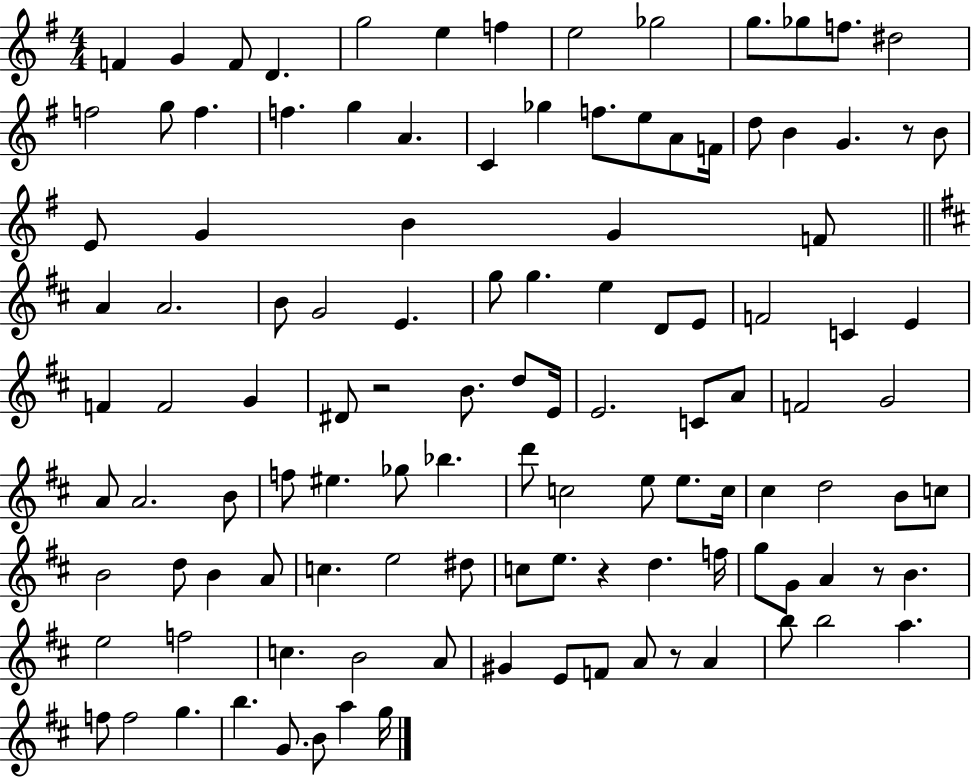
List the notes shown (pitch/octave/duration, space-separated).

F4/q G4/q F4/e D4/q. G5/h E5/q F5/q E5/h Gb5/h G5/e. Gb5/e F5/e. D#5/h F5/h G5/e F5/q. F5/q. G5/q A4/q. C4/q Gb5/q F5/e. E5/e A4/e F4/s D5/e B4/q G4/q. R/e B4/e E4/e G4/q B4/q G4/q F4/e A4/q A4/h. B4/e G4/h E4/q. G5/e G5/q. E5/q D4/e E4/e F4/h C4/q E4/q F4/q F4/h G4/q D#4/e R/h B4/e. D5/e E4/s E4/h. C4/e A4/e F4/h G4/h A4/e A4/h. B4/e F5/e E#5/q. Gb5/e Bb5/q. D6/e C5/h E5/e E5/e. C5/s C#5/q D5/h B4/e C5/e B4/h D5/e B4/q A4/e C5/q. E5/h D#5/e C5/e E5/e. R/q D5/q. F5/s G5/e G4/e A4/q R/e B4/q. E5/h F5/h C5/q. B4/h A4/e G#4/q E4/e F4/e A4/e R/e A4/q B5/e B5/h A5/q. F5/e F5/h G5/q. B5/q. G4/e. B4/e A5/q G5/s